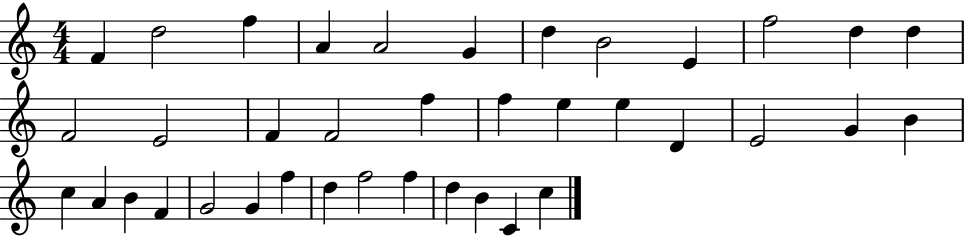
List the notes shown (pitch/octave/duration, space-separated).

F4/q D5/h F5/q A4/q A4/h G4/q D5/q B4/h E4/q F5/h D5/q D5/q F4/h E4/h F4/q F4/h F5/q F5/q E5/q E5/q D4/q E4/h G4/q B4/q C5/q A4/q B4/q F4/q G4/h G4/q F5/q D5/q F5/h F5/q D5/q B4/q C4/q C5/q